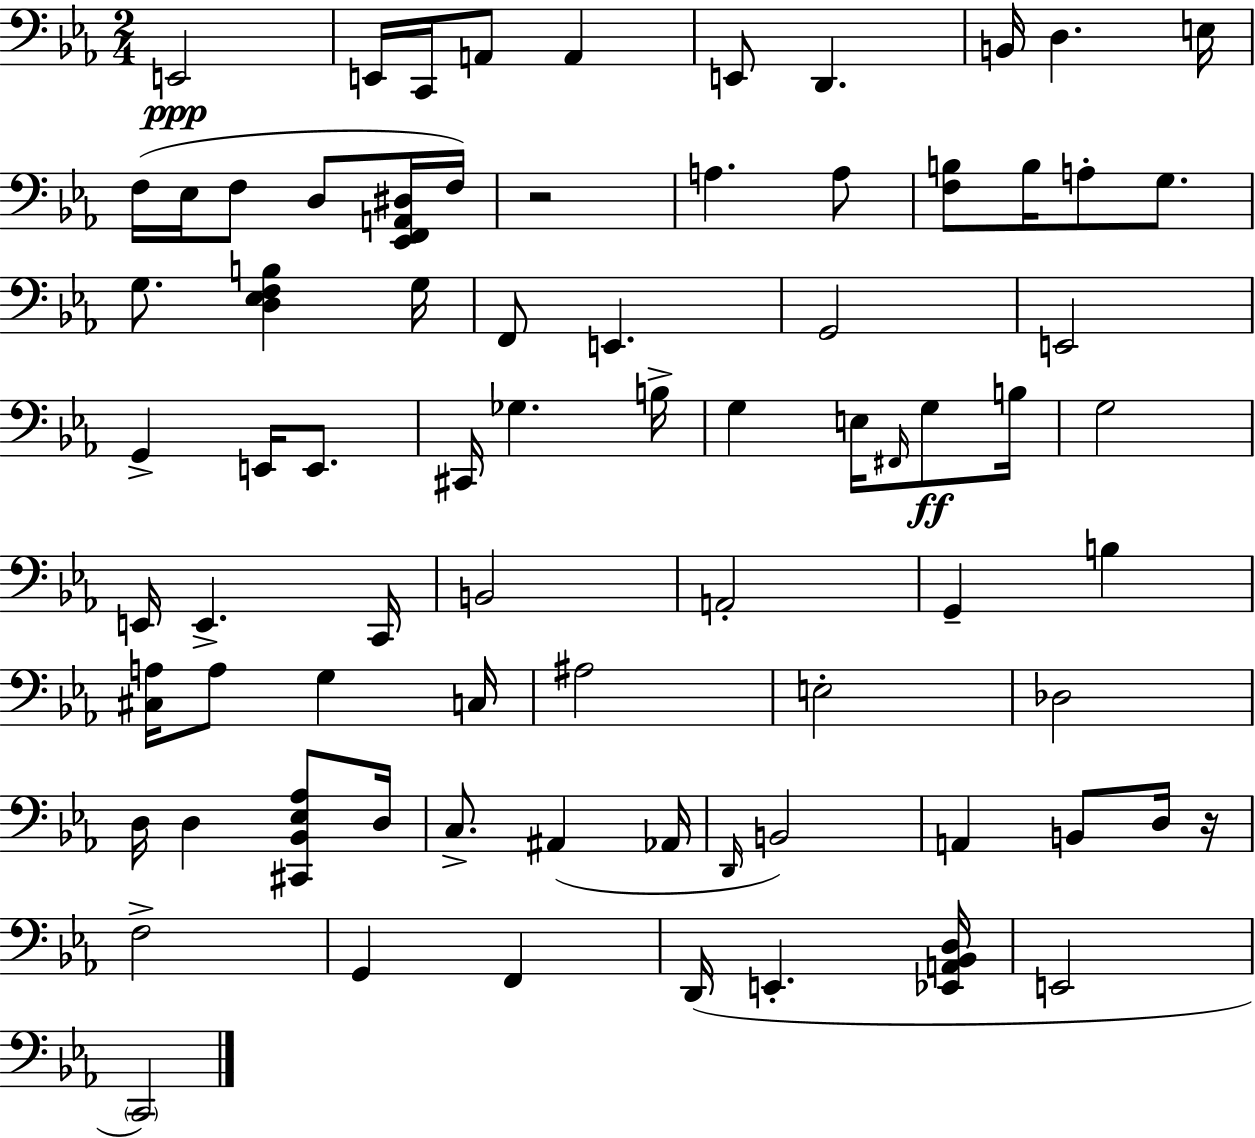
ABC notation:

X:1
T:
M:2/4
L:1/8
K:Eb clef=bass
!ppp!=E,,4 | =E,,/2 C,,/2 =A,, =A,,2 | =E,, D,,3 | =B,,/2 D,3 =E,/2 |
(F,/2 E,/2 F, D, [E,,F,,=A,,^D,]/2 F,/2) | z4 | =A,3 =A, | [F,=B,] =B,/2 .=A, G,3/2 |
G,3/2 [D,E,F,=B,]2 G,/2 | F,, =E,,3 | G,,4 | =E,,4 |
!accent!G,,2 =E,,/2 =E,,3/2 | ^C,,/2 _G,3 !accent!=B,/2 | G,2 =E,/2 {^F,,/2} !ff!G, =B,/2 | G,4 |
=E,,/2 !accent!=E,,3 C,,/2 | =B,,4 | .=A,,4 | !tenuto!G,,2 =B,2 |
[^C,=A,]/2 =A, G,2 =C,/2 | ^A,4 | .=E,4 | _D,4 |
D,/2 D,2 [^C,,B,,E,A,] D,/2 | !accent!C,3/2 (^A,,2 _A,,/2 | {D,,/2} =B,,4) | =A,,2 =B,, D,/2 z/2 |
!accent!F,4 | G,,2 F,,2 | (D,,/2 .=E,,3 [_E,,=A,,B,,D,]/2 | =E,,4 |
C,,4) |]